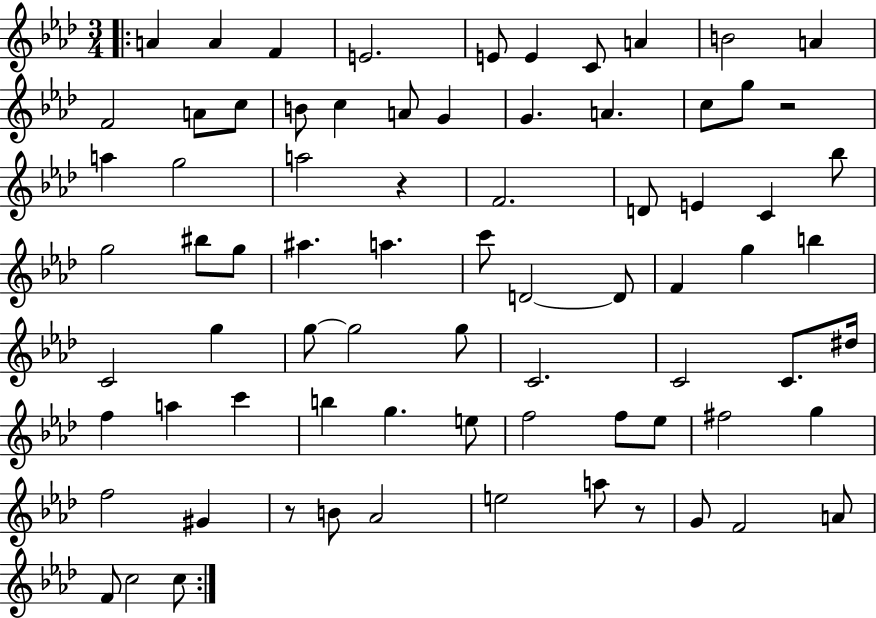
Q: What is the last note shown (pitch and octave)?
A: C5